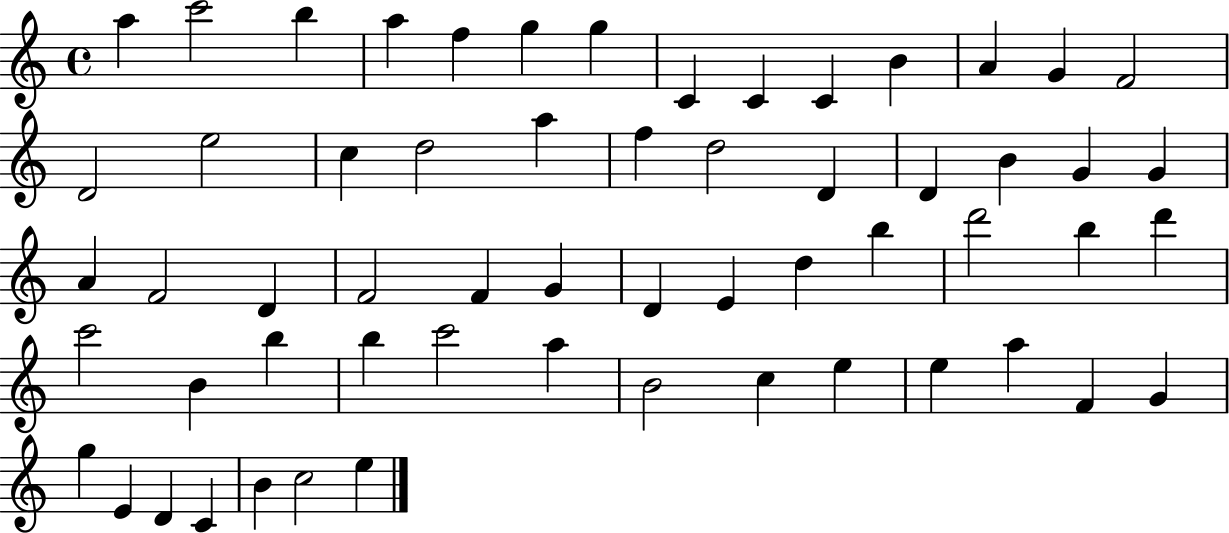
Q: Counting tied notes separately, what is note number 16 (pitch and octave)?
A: E5